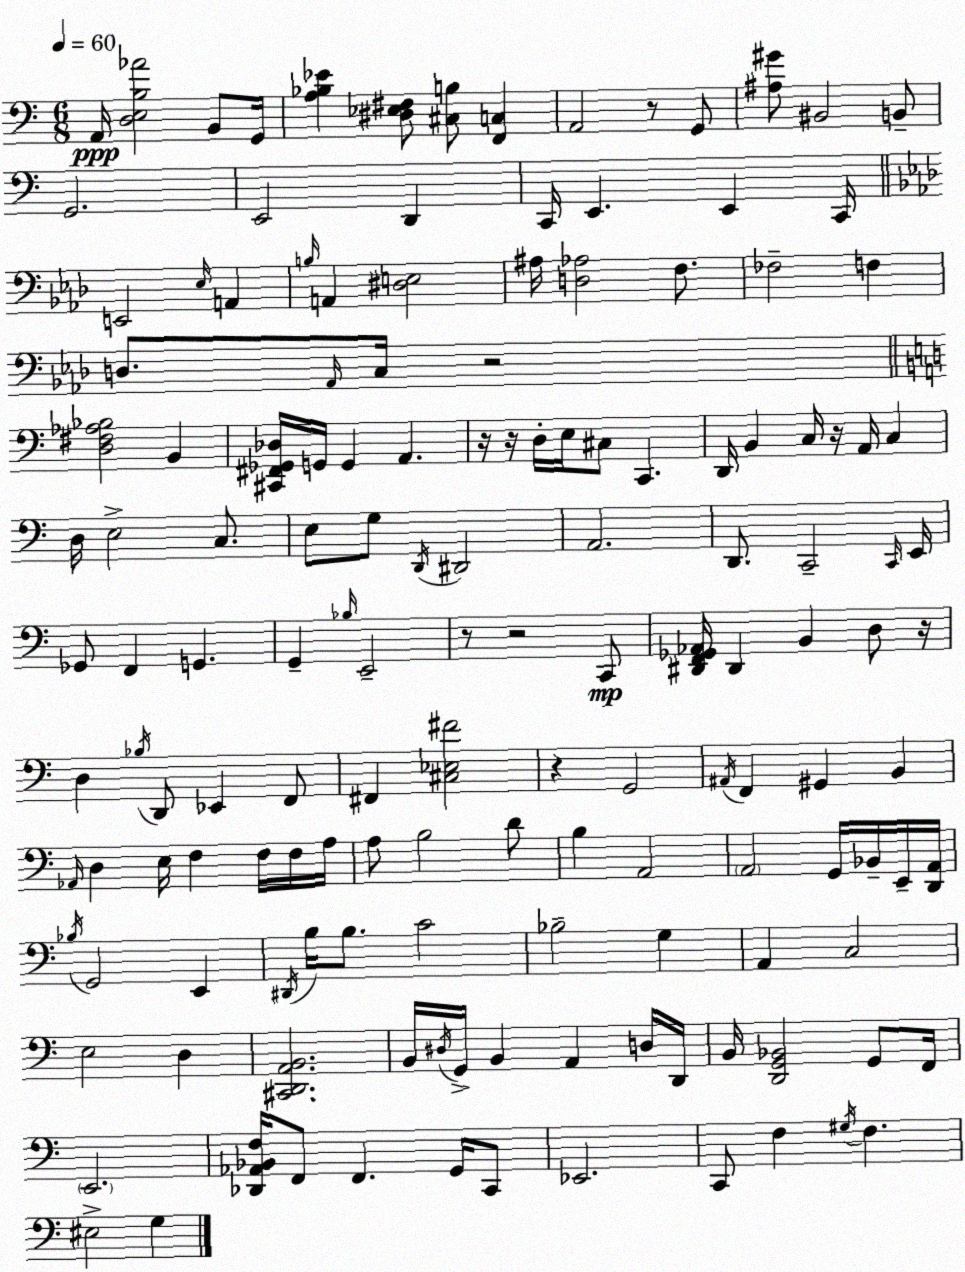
X:1
T:
M:6/8
L:1/8
Q:1/4=60
K:C clef=bass
!ppp!A,,/2 [D,E,B,_A]4 B,, G,,/2 | [A,_B,_E]2 [^D,_E,^F,] [^C,=B,] [=F,,=C,]2 | A,,4 z G,, | [^A,^G] ^B,,4 !tenuto!=B,, |
G,,6 | E,,4 D,,2 | C,,/2 E,,3 E,,2 C,,/2 ||
K:Ab clef=bass
=E,,4 {_E,/2} =A,,2 | {=B,/2} =A,,2 [^D,=E,]4 | ^A,/2 [=D,_A,]4 F,3/2 | !tenuto!_F,4 =F,2 |
=D,3/2 {A,,/2} C,/2 z4 ||
K:C clef=bass
[D,^F,_A,_B,]4 =B,,2 | [^C,,^F,,_G,,_D,]/2 =G,,/2 =G,,2 A,,3 | z/2 z/2 .D,/2 E,/2 ^C, =C,,3 | D,,/2 B,,2 C,/2 z/2 A,,/2 C,2 |
D,/2 !accent!E,4 C,3/2 | E, G, {/D,,/2} ^D,,4 | A,,6 | D,,3/2 !tenuto!C,,4 {C,,/2} E,,/2 |
_G,, F,,2 =G,,3 | !tenuto!G,,2 {_B,/2} !tenuto!E,,4 | z z4 !mp!C,, | [^D,,F,,_G,,_A,,]/2 ^D,,2 B,,2 =D, z/2 |
D,2 {/_B,/2} D,, _E,,2 F,, | ^F,,2 [^C,_E,^F]4 | z2 G,,4 | {/^A,,/2} F,,2 ^G,,2 B,,2 |
{_A,,/2} D,2 E,/2 F,2 F,/2 F,/2 =A,/2 | A, B,4 D | B,2 A,,4 | A,,4 G,,/2 !tenuto!_B,,/2 !tenuto!E,,/2 [D,,A,,]/2 |
{/_B,/2} G,,4 E,,2 | {/^D,,/2} B,/2 B,3/2 C4 | !tenuto!_B,4 G,2 | A,,2 C,4 |
E,4 D,2 | [^C,,D,,A,,B,,]6 | B,,/2 {/^D,/2} !accent!G,,/2 B,,2 A,,2 =D,/2 =D,,/2 | B,,/2 [D,,G,,_B,,]4 G,, F,,/2 |
E,,6 | [_D,,_A,,_B,,F,]/2 F,, F,,3 G,,/2 C,, | _E,,6 | C,, F,2 {/^G,/2} F,3 |
!accent!^E,4 G,2 |]